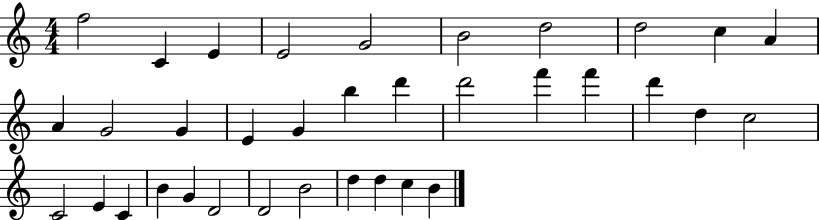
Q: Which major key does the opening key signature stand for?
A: C major